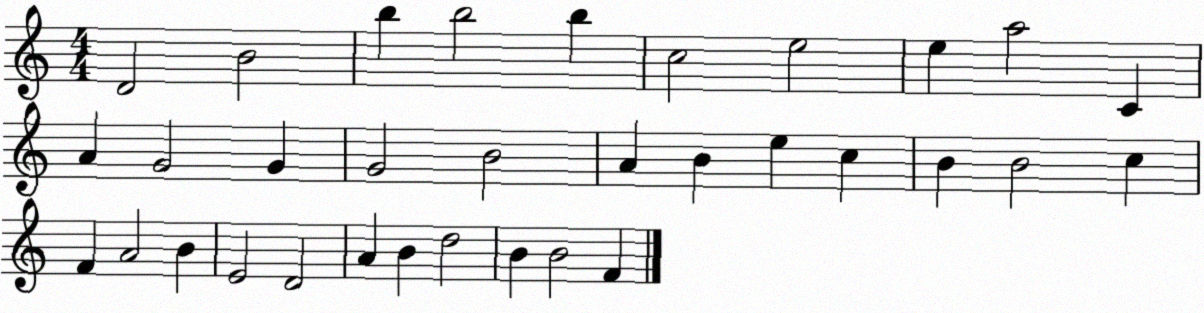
X:1
T:
M:4/4
L:1/8
K:C
D4 B4 | b2 b4 b2 | c4 e4 | e2 a4 C2 |
A2 G4 G2 | G4 B4 | A2 B2 e2 c2 | B2 B4 c2 |
F2 A4 B2 | E4 D4 | A2 B2 d4 | B2 B4 F2 |]